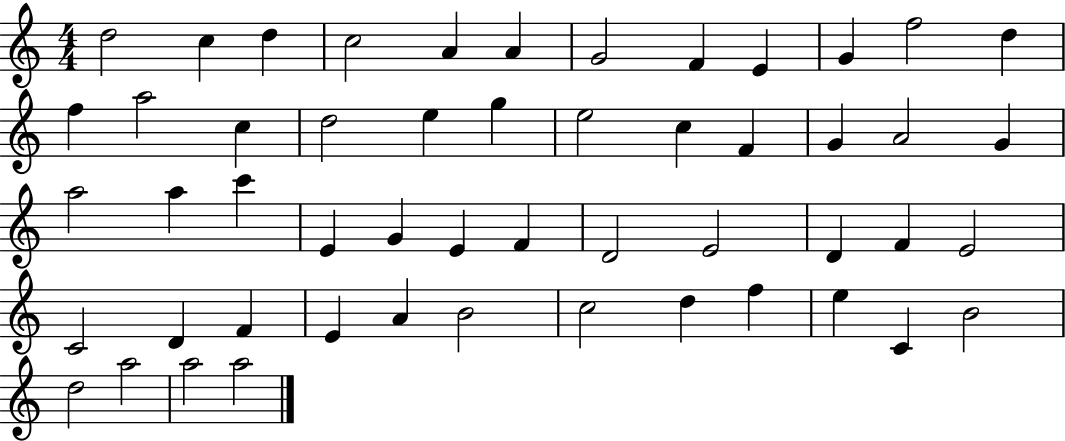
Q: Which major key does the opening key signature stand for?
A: C major